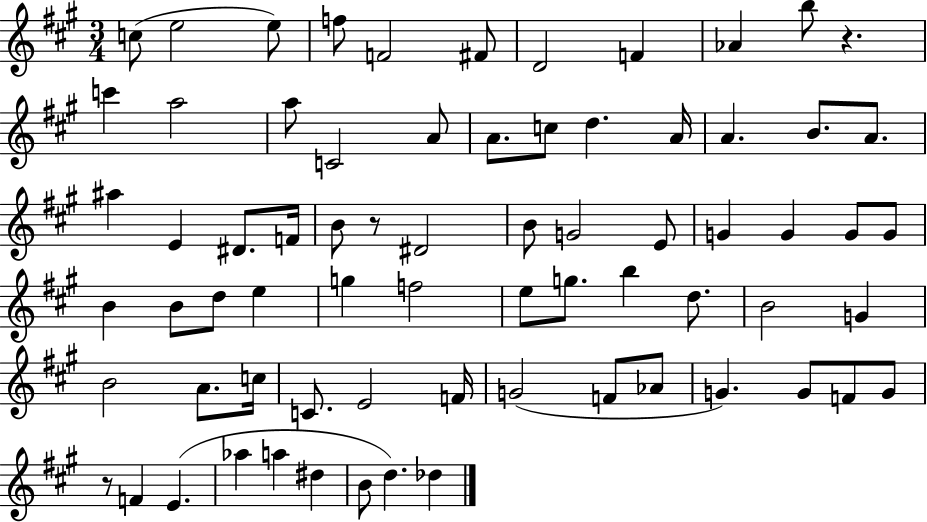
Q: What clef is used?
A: treble